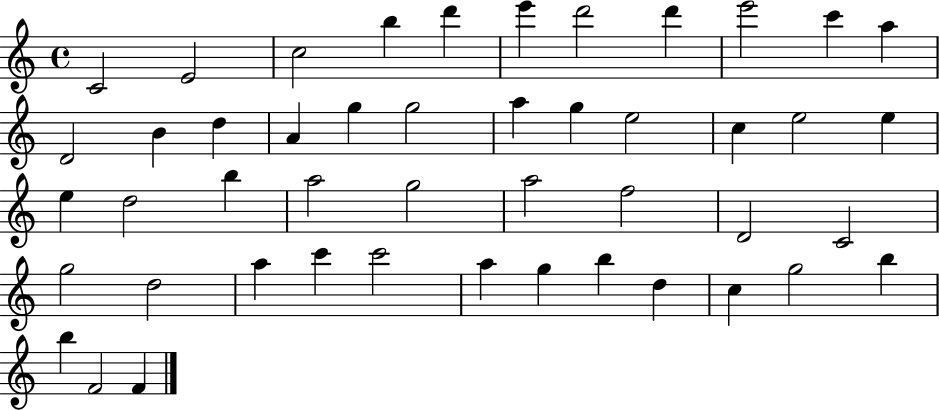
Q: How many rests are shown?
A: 0